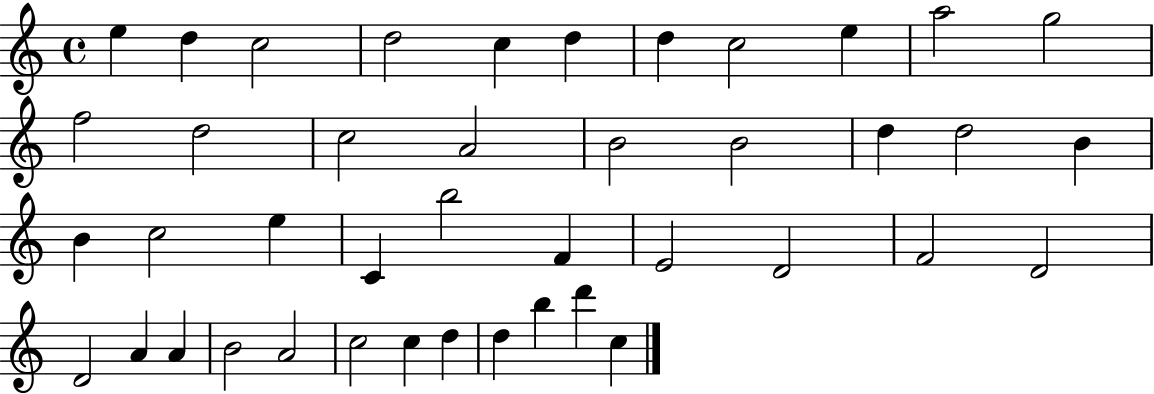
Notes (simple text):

E5/q D5/q C5/h D5/h C5/q D5/q D5/q C5/h E5/q A5/h G5/h F5/h D5/h C5/h A4/h B4/h B4/h D5/q D5/h B4/q B4/q C5/h E5/q C4/q B5/h F4/q E4/h D4/h F4/h D4/h D4/h A4/q A4/q B4/h A4/h C5/h C5/q D5/q D5/q B5/q D6/q C5/q